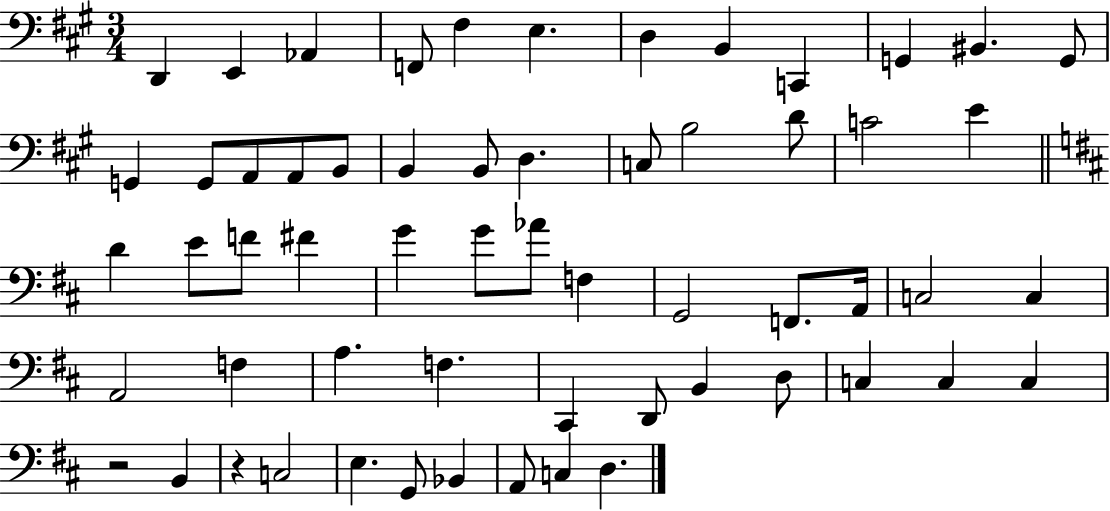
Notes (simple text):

D2/q E2/q Ab2/q F2/e F#3/q E3/q. D3/q B2/q C2/q G2/q B#2/q. G2/e G2/q G2/e A2/e A2/e B2/e B2/q B2/e D3/q. C3/e B3/h D4/e C4/h E4/q D4/q E4/e F4/e F#4/q G4/q G4/e Ab4/e F3/q G2/h F2/e. A2/s C3/h C3/q A2/h F3/q A3/q. F3/q. C#2/q D2/e B2/q D3/e C3/q C3/q C3/q R/h B2/q R/q C3/h E3/q. G2/e Bb2/q A2/e C3/q D3/q.